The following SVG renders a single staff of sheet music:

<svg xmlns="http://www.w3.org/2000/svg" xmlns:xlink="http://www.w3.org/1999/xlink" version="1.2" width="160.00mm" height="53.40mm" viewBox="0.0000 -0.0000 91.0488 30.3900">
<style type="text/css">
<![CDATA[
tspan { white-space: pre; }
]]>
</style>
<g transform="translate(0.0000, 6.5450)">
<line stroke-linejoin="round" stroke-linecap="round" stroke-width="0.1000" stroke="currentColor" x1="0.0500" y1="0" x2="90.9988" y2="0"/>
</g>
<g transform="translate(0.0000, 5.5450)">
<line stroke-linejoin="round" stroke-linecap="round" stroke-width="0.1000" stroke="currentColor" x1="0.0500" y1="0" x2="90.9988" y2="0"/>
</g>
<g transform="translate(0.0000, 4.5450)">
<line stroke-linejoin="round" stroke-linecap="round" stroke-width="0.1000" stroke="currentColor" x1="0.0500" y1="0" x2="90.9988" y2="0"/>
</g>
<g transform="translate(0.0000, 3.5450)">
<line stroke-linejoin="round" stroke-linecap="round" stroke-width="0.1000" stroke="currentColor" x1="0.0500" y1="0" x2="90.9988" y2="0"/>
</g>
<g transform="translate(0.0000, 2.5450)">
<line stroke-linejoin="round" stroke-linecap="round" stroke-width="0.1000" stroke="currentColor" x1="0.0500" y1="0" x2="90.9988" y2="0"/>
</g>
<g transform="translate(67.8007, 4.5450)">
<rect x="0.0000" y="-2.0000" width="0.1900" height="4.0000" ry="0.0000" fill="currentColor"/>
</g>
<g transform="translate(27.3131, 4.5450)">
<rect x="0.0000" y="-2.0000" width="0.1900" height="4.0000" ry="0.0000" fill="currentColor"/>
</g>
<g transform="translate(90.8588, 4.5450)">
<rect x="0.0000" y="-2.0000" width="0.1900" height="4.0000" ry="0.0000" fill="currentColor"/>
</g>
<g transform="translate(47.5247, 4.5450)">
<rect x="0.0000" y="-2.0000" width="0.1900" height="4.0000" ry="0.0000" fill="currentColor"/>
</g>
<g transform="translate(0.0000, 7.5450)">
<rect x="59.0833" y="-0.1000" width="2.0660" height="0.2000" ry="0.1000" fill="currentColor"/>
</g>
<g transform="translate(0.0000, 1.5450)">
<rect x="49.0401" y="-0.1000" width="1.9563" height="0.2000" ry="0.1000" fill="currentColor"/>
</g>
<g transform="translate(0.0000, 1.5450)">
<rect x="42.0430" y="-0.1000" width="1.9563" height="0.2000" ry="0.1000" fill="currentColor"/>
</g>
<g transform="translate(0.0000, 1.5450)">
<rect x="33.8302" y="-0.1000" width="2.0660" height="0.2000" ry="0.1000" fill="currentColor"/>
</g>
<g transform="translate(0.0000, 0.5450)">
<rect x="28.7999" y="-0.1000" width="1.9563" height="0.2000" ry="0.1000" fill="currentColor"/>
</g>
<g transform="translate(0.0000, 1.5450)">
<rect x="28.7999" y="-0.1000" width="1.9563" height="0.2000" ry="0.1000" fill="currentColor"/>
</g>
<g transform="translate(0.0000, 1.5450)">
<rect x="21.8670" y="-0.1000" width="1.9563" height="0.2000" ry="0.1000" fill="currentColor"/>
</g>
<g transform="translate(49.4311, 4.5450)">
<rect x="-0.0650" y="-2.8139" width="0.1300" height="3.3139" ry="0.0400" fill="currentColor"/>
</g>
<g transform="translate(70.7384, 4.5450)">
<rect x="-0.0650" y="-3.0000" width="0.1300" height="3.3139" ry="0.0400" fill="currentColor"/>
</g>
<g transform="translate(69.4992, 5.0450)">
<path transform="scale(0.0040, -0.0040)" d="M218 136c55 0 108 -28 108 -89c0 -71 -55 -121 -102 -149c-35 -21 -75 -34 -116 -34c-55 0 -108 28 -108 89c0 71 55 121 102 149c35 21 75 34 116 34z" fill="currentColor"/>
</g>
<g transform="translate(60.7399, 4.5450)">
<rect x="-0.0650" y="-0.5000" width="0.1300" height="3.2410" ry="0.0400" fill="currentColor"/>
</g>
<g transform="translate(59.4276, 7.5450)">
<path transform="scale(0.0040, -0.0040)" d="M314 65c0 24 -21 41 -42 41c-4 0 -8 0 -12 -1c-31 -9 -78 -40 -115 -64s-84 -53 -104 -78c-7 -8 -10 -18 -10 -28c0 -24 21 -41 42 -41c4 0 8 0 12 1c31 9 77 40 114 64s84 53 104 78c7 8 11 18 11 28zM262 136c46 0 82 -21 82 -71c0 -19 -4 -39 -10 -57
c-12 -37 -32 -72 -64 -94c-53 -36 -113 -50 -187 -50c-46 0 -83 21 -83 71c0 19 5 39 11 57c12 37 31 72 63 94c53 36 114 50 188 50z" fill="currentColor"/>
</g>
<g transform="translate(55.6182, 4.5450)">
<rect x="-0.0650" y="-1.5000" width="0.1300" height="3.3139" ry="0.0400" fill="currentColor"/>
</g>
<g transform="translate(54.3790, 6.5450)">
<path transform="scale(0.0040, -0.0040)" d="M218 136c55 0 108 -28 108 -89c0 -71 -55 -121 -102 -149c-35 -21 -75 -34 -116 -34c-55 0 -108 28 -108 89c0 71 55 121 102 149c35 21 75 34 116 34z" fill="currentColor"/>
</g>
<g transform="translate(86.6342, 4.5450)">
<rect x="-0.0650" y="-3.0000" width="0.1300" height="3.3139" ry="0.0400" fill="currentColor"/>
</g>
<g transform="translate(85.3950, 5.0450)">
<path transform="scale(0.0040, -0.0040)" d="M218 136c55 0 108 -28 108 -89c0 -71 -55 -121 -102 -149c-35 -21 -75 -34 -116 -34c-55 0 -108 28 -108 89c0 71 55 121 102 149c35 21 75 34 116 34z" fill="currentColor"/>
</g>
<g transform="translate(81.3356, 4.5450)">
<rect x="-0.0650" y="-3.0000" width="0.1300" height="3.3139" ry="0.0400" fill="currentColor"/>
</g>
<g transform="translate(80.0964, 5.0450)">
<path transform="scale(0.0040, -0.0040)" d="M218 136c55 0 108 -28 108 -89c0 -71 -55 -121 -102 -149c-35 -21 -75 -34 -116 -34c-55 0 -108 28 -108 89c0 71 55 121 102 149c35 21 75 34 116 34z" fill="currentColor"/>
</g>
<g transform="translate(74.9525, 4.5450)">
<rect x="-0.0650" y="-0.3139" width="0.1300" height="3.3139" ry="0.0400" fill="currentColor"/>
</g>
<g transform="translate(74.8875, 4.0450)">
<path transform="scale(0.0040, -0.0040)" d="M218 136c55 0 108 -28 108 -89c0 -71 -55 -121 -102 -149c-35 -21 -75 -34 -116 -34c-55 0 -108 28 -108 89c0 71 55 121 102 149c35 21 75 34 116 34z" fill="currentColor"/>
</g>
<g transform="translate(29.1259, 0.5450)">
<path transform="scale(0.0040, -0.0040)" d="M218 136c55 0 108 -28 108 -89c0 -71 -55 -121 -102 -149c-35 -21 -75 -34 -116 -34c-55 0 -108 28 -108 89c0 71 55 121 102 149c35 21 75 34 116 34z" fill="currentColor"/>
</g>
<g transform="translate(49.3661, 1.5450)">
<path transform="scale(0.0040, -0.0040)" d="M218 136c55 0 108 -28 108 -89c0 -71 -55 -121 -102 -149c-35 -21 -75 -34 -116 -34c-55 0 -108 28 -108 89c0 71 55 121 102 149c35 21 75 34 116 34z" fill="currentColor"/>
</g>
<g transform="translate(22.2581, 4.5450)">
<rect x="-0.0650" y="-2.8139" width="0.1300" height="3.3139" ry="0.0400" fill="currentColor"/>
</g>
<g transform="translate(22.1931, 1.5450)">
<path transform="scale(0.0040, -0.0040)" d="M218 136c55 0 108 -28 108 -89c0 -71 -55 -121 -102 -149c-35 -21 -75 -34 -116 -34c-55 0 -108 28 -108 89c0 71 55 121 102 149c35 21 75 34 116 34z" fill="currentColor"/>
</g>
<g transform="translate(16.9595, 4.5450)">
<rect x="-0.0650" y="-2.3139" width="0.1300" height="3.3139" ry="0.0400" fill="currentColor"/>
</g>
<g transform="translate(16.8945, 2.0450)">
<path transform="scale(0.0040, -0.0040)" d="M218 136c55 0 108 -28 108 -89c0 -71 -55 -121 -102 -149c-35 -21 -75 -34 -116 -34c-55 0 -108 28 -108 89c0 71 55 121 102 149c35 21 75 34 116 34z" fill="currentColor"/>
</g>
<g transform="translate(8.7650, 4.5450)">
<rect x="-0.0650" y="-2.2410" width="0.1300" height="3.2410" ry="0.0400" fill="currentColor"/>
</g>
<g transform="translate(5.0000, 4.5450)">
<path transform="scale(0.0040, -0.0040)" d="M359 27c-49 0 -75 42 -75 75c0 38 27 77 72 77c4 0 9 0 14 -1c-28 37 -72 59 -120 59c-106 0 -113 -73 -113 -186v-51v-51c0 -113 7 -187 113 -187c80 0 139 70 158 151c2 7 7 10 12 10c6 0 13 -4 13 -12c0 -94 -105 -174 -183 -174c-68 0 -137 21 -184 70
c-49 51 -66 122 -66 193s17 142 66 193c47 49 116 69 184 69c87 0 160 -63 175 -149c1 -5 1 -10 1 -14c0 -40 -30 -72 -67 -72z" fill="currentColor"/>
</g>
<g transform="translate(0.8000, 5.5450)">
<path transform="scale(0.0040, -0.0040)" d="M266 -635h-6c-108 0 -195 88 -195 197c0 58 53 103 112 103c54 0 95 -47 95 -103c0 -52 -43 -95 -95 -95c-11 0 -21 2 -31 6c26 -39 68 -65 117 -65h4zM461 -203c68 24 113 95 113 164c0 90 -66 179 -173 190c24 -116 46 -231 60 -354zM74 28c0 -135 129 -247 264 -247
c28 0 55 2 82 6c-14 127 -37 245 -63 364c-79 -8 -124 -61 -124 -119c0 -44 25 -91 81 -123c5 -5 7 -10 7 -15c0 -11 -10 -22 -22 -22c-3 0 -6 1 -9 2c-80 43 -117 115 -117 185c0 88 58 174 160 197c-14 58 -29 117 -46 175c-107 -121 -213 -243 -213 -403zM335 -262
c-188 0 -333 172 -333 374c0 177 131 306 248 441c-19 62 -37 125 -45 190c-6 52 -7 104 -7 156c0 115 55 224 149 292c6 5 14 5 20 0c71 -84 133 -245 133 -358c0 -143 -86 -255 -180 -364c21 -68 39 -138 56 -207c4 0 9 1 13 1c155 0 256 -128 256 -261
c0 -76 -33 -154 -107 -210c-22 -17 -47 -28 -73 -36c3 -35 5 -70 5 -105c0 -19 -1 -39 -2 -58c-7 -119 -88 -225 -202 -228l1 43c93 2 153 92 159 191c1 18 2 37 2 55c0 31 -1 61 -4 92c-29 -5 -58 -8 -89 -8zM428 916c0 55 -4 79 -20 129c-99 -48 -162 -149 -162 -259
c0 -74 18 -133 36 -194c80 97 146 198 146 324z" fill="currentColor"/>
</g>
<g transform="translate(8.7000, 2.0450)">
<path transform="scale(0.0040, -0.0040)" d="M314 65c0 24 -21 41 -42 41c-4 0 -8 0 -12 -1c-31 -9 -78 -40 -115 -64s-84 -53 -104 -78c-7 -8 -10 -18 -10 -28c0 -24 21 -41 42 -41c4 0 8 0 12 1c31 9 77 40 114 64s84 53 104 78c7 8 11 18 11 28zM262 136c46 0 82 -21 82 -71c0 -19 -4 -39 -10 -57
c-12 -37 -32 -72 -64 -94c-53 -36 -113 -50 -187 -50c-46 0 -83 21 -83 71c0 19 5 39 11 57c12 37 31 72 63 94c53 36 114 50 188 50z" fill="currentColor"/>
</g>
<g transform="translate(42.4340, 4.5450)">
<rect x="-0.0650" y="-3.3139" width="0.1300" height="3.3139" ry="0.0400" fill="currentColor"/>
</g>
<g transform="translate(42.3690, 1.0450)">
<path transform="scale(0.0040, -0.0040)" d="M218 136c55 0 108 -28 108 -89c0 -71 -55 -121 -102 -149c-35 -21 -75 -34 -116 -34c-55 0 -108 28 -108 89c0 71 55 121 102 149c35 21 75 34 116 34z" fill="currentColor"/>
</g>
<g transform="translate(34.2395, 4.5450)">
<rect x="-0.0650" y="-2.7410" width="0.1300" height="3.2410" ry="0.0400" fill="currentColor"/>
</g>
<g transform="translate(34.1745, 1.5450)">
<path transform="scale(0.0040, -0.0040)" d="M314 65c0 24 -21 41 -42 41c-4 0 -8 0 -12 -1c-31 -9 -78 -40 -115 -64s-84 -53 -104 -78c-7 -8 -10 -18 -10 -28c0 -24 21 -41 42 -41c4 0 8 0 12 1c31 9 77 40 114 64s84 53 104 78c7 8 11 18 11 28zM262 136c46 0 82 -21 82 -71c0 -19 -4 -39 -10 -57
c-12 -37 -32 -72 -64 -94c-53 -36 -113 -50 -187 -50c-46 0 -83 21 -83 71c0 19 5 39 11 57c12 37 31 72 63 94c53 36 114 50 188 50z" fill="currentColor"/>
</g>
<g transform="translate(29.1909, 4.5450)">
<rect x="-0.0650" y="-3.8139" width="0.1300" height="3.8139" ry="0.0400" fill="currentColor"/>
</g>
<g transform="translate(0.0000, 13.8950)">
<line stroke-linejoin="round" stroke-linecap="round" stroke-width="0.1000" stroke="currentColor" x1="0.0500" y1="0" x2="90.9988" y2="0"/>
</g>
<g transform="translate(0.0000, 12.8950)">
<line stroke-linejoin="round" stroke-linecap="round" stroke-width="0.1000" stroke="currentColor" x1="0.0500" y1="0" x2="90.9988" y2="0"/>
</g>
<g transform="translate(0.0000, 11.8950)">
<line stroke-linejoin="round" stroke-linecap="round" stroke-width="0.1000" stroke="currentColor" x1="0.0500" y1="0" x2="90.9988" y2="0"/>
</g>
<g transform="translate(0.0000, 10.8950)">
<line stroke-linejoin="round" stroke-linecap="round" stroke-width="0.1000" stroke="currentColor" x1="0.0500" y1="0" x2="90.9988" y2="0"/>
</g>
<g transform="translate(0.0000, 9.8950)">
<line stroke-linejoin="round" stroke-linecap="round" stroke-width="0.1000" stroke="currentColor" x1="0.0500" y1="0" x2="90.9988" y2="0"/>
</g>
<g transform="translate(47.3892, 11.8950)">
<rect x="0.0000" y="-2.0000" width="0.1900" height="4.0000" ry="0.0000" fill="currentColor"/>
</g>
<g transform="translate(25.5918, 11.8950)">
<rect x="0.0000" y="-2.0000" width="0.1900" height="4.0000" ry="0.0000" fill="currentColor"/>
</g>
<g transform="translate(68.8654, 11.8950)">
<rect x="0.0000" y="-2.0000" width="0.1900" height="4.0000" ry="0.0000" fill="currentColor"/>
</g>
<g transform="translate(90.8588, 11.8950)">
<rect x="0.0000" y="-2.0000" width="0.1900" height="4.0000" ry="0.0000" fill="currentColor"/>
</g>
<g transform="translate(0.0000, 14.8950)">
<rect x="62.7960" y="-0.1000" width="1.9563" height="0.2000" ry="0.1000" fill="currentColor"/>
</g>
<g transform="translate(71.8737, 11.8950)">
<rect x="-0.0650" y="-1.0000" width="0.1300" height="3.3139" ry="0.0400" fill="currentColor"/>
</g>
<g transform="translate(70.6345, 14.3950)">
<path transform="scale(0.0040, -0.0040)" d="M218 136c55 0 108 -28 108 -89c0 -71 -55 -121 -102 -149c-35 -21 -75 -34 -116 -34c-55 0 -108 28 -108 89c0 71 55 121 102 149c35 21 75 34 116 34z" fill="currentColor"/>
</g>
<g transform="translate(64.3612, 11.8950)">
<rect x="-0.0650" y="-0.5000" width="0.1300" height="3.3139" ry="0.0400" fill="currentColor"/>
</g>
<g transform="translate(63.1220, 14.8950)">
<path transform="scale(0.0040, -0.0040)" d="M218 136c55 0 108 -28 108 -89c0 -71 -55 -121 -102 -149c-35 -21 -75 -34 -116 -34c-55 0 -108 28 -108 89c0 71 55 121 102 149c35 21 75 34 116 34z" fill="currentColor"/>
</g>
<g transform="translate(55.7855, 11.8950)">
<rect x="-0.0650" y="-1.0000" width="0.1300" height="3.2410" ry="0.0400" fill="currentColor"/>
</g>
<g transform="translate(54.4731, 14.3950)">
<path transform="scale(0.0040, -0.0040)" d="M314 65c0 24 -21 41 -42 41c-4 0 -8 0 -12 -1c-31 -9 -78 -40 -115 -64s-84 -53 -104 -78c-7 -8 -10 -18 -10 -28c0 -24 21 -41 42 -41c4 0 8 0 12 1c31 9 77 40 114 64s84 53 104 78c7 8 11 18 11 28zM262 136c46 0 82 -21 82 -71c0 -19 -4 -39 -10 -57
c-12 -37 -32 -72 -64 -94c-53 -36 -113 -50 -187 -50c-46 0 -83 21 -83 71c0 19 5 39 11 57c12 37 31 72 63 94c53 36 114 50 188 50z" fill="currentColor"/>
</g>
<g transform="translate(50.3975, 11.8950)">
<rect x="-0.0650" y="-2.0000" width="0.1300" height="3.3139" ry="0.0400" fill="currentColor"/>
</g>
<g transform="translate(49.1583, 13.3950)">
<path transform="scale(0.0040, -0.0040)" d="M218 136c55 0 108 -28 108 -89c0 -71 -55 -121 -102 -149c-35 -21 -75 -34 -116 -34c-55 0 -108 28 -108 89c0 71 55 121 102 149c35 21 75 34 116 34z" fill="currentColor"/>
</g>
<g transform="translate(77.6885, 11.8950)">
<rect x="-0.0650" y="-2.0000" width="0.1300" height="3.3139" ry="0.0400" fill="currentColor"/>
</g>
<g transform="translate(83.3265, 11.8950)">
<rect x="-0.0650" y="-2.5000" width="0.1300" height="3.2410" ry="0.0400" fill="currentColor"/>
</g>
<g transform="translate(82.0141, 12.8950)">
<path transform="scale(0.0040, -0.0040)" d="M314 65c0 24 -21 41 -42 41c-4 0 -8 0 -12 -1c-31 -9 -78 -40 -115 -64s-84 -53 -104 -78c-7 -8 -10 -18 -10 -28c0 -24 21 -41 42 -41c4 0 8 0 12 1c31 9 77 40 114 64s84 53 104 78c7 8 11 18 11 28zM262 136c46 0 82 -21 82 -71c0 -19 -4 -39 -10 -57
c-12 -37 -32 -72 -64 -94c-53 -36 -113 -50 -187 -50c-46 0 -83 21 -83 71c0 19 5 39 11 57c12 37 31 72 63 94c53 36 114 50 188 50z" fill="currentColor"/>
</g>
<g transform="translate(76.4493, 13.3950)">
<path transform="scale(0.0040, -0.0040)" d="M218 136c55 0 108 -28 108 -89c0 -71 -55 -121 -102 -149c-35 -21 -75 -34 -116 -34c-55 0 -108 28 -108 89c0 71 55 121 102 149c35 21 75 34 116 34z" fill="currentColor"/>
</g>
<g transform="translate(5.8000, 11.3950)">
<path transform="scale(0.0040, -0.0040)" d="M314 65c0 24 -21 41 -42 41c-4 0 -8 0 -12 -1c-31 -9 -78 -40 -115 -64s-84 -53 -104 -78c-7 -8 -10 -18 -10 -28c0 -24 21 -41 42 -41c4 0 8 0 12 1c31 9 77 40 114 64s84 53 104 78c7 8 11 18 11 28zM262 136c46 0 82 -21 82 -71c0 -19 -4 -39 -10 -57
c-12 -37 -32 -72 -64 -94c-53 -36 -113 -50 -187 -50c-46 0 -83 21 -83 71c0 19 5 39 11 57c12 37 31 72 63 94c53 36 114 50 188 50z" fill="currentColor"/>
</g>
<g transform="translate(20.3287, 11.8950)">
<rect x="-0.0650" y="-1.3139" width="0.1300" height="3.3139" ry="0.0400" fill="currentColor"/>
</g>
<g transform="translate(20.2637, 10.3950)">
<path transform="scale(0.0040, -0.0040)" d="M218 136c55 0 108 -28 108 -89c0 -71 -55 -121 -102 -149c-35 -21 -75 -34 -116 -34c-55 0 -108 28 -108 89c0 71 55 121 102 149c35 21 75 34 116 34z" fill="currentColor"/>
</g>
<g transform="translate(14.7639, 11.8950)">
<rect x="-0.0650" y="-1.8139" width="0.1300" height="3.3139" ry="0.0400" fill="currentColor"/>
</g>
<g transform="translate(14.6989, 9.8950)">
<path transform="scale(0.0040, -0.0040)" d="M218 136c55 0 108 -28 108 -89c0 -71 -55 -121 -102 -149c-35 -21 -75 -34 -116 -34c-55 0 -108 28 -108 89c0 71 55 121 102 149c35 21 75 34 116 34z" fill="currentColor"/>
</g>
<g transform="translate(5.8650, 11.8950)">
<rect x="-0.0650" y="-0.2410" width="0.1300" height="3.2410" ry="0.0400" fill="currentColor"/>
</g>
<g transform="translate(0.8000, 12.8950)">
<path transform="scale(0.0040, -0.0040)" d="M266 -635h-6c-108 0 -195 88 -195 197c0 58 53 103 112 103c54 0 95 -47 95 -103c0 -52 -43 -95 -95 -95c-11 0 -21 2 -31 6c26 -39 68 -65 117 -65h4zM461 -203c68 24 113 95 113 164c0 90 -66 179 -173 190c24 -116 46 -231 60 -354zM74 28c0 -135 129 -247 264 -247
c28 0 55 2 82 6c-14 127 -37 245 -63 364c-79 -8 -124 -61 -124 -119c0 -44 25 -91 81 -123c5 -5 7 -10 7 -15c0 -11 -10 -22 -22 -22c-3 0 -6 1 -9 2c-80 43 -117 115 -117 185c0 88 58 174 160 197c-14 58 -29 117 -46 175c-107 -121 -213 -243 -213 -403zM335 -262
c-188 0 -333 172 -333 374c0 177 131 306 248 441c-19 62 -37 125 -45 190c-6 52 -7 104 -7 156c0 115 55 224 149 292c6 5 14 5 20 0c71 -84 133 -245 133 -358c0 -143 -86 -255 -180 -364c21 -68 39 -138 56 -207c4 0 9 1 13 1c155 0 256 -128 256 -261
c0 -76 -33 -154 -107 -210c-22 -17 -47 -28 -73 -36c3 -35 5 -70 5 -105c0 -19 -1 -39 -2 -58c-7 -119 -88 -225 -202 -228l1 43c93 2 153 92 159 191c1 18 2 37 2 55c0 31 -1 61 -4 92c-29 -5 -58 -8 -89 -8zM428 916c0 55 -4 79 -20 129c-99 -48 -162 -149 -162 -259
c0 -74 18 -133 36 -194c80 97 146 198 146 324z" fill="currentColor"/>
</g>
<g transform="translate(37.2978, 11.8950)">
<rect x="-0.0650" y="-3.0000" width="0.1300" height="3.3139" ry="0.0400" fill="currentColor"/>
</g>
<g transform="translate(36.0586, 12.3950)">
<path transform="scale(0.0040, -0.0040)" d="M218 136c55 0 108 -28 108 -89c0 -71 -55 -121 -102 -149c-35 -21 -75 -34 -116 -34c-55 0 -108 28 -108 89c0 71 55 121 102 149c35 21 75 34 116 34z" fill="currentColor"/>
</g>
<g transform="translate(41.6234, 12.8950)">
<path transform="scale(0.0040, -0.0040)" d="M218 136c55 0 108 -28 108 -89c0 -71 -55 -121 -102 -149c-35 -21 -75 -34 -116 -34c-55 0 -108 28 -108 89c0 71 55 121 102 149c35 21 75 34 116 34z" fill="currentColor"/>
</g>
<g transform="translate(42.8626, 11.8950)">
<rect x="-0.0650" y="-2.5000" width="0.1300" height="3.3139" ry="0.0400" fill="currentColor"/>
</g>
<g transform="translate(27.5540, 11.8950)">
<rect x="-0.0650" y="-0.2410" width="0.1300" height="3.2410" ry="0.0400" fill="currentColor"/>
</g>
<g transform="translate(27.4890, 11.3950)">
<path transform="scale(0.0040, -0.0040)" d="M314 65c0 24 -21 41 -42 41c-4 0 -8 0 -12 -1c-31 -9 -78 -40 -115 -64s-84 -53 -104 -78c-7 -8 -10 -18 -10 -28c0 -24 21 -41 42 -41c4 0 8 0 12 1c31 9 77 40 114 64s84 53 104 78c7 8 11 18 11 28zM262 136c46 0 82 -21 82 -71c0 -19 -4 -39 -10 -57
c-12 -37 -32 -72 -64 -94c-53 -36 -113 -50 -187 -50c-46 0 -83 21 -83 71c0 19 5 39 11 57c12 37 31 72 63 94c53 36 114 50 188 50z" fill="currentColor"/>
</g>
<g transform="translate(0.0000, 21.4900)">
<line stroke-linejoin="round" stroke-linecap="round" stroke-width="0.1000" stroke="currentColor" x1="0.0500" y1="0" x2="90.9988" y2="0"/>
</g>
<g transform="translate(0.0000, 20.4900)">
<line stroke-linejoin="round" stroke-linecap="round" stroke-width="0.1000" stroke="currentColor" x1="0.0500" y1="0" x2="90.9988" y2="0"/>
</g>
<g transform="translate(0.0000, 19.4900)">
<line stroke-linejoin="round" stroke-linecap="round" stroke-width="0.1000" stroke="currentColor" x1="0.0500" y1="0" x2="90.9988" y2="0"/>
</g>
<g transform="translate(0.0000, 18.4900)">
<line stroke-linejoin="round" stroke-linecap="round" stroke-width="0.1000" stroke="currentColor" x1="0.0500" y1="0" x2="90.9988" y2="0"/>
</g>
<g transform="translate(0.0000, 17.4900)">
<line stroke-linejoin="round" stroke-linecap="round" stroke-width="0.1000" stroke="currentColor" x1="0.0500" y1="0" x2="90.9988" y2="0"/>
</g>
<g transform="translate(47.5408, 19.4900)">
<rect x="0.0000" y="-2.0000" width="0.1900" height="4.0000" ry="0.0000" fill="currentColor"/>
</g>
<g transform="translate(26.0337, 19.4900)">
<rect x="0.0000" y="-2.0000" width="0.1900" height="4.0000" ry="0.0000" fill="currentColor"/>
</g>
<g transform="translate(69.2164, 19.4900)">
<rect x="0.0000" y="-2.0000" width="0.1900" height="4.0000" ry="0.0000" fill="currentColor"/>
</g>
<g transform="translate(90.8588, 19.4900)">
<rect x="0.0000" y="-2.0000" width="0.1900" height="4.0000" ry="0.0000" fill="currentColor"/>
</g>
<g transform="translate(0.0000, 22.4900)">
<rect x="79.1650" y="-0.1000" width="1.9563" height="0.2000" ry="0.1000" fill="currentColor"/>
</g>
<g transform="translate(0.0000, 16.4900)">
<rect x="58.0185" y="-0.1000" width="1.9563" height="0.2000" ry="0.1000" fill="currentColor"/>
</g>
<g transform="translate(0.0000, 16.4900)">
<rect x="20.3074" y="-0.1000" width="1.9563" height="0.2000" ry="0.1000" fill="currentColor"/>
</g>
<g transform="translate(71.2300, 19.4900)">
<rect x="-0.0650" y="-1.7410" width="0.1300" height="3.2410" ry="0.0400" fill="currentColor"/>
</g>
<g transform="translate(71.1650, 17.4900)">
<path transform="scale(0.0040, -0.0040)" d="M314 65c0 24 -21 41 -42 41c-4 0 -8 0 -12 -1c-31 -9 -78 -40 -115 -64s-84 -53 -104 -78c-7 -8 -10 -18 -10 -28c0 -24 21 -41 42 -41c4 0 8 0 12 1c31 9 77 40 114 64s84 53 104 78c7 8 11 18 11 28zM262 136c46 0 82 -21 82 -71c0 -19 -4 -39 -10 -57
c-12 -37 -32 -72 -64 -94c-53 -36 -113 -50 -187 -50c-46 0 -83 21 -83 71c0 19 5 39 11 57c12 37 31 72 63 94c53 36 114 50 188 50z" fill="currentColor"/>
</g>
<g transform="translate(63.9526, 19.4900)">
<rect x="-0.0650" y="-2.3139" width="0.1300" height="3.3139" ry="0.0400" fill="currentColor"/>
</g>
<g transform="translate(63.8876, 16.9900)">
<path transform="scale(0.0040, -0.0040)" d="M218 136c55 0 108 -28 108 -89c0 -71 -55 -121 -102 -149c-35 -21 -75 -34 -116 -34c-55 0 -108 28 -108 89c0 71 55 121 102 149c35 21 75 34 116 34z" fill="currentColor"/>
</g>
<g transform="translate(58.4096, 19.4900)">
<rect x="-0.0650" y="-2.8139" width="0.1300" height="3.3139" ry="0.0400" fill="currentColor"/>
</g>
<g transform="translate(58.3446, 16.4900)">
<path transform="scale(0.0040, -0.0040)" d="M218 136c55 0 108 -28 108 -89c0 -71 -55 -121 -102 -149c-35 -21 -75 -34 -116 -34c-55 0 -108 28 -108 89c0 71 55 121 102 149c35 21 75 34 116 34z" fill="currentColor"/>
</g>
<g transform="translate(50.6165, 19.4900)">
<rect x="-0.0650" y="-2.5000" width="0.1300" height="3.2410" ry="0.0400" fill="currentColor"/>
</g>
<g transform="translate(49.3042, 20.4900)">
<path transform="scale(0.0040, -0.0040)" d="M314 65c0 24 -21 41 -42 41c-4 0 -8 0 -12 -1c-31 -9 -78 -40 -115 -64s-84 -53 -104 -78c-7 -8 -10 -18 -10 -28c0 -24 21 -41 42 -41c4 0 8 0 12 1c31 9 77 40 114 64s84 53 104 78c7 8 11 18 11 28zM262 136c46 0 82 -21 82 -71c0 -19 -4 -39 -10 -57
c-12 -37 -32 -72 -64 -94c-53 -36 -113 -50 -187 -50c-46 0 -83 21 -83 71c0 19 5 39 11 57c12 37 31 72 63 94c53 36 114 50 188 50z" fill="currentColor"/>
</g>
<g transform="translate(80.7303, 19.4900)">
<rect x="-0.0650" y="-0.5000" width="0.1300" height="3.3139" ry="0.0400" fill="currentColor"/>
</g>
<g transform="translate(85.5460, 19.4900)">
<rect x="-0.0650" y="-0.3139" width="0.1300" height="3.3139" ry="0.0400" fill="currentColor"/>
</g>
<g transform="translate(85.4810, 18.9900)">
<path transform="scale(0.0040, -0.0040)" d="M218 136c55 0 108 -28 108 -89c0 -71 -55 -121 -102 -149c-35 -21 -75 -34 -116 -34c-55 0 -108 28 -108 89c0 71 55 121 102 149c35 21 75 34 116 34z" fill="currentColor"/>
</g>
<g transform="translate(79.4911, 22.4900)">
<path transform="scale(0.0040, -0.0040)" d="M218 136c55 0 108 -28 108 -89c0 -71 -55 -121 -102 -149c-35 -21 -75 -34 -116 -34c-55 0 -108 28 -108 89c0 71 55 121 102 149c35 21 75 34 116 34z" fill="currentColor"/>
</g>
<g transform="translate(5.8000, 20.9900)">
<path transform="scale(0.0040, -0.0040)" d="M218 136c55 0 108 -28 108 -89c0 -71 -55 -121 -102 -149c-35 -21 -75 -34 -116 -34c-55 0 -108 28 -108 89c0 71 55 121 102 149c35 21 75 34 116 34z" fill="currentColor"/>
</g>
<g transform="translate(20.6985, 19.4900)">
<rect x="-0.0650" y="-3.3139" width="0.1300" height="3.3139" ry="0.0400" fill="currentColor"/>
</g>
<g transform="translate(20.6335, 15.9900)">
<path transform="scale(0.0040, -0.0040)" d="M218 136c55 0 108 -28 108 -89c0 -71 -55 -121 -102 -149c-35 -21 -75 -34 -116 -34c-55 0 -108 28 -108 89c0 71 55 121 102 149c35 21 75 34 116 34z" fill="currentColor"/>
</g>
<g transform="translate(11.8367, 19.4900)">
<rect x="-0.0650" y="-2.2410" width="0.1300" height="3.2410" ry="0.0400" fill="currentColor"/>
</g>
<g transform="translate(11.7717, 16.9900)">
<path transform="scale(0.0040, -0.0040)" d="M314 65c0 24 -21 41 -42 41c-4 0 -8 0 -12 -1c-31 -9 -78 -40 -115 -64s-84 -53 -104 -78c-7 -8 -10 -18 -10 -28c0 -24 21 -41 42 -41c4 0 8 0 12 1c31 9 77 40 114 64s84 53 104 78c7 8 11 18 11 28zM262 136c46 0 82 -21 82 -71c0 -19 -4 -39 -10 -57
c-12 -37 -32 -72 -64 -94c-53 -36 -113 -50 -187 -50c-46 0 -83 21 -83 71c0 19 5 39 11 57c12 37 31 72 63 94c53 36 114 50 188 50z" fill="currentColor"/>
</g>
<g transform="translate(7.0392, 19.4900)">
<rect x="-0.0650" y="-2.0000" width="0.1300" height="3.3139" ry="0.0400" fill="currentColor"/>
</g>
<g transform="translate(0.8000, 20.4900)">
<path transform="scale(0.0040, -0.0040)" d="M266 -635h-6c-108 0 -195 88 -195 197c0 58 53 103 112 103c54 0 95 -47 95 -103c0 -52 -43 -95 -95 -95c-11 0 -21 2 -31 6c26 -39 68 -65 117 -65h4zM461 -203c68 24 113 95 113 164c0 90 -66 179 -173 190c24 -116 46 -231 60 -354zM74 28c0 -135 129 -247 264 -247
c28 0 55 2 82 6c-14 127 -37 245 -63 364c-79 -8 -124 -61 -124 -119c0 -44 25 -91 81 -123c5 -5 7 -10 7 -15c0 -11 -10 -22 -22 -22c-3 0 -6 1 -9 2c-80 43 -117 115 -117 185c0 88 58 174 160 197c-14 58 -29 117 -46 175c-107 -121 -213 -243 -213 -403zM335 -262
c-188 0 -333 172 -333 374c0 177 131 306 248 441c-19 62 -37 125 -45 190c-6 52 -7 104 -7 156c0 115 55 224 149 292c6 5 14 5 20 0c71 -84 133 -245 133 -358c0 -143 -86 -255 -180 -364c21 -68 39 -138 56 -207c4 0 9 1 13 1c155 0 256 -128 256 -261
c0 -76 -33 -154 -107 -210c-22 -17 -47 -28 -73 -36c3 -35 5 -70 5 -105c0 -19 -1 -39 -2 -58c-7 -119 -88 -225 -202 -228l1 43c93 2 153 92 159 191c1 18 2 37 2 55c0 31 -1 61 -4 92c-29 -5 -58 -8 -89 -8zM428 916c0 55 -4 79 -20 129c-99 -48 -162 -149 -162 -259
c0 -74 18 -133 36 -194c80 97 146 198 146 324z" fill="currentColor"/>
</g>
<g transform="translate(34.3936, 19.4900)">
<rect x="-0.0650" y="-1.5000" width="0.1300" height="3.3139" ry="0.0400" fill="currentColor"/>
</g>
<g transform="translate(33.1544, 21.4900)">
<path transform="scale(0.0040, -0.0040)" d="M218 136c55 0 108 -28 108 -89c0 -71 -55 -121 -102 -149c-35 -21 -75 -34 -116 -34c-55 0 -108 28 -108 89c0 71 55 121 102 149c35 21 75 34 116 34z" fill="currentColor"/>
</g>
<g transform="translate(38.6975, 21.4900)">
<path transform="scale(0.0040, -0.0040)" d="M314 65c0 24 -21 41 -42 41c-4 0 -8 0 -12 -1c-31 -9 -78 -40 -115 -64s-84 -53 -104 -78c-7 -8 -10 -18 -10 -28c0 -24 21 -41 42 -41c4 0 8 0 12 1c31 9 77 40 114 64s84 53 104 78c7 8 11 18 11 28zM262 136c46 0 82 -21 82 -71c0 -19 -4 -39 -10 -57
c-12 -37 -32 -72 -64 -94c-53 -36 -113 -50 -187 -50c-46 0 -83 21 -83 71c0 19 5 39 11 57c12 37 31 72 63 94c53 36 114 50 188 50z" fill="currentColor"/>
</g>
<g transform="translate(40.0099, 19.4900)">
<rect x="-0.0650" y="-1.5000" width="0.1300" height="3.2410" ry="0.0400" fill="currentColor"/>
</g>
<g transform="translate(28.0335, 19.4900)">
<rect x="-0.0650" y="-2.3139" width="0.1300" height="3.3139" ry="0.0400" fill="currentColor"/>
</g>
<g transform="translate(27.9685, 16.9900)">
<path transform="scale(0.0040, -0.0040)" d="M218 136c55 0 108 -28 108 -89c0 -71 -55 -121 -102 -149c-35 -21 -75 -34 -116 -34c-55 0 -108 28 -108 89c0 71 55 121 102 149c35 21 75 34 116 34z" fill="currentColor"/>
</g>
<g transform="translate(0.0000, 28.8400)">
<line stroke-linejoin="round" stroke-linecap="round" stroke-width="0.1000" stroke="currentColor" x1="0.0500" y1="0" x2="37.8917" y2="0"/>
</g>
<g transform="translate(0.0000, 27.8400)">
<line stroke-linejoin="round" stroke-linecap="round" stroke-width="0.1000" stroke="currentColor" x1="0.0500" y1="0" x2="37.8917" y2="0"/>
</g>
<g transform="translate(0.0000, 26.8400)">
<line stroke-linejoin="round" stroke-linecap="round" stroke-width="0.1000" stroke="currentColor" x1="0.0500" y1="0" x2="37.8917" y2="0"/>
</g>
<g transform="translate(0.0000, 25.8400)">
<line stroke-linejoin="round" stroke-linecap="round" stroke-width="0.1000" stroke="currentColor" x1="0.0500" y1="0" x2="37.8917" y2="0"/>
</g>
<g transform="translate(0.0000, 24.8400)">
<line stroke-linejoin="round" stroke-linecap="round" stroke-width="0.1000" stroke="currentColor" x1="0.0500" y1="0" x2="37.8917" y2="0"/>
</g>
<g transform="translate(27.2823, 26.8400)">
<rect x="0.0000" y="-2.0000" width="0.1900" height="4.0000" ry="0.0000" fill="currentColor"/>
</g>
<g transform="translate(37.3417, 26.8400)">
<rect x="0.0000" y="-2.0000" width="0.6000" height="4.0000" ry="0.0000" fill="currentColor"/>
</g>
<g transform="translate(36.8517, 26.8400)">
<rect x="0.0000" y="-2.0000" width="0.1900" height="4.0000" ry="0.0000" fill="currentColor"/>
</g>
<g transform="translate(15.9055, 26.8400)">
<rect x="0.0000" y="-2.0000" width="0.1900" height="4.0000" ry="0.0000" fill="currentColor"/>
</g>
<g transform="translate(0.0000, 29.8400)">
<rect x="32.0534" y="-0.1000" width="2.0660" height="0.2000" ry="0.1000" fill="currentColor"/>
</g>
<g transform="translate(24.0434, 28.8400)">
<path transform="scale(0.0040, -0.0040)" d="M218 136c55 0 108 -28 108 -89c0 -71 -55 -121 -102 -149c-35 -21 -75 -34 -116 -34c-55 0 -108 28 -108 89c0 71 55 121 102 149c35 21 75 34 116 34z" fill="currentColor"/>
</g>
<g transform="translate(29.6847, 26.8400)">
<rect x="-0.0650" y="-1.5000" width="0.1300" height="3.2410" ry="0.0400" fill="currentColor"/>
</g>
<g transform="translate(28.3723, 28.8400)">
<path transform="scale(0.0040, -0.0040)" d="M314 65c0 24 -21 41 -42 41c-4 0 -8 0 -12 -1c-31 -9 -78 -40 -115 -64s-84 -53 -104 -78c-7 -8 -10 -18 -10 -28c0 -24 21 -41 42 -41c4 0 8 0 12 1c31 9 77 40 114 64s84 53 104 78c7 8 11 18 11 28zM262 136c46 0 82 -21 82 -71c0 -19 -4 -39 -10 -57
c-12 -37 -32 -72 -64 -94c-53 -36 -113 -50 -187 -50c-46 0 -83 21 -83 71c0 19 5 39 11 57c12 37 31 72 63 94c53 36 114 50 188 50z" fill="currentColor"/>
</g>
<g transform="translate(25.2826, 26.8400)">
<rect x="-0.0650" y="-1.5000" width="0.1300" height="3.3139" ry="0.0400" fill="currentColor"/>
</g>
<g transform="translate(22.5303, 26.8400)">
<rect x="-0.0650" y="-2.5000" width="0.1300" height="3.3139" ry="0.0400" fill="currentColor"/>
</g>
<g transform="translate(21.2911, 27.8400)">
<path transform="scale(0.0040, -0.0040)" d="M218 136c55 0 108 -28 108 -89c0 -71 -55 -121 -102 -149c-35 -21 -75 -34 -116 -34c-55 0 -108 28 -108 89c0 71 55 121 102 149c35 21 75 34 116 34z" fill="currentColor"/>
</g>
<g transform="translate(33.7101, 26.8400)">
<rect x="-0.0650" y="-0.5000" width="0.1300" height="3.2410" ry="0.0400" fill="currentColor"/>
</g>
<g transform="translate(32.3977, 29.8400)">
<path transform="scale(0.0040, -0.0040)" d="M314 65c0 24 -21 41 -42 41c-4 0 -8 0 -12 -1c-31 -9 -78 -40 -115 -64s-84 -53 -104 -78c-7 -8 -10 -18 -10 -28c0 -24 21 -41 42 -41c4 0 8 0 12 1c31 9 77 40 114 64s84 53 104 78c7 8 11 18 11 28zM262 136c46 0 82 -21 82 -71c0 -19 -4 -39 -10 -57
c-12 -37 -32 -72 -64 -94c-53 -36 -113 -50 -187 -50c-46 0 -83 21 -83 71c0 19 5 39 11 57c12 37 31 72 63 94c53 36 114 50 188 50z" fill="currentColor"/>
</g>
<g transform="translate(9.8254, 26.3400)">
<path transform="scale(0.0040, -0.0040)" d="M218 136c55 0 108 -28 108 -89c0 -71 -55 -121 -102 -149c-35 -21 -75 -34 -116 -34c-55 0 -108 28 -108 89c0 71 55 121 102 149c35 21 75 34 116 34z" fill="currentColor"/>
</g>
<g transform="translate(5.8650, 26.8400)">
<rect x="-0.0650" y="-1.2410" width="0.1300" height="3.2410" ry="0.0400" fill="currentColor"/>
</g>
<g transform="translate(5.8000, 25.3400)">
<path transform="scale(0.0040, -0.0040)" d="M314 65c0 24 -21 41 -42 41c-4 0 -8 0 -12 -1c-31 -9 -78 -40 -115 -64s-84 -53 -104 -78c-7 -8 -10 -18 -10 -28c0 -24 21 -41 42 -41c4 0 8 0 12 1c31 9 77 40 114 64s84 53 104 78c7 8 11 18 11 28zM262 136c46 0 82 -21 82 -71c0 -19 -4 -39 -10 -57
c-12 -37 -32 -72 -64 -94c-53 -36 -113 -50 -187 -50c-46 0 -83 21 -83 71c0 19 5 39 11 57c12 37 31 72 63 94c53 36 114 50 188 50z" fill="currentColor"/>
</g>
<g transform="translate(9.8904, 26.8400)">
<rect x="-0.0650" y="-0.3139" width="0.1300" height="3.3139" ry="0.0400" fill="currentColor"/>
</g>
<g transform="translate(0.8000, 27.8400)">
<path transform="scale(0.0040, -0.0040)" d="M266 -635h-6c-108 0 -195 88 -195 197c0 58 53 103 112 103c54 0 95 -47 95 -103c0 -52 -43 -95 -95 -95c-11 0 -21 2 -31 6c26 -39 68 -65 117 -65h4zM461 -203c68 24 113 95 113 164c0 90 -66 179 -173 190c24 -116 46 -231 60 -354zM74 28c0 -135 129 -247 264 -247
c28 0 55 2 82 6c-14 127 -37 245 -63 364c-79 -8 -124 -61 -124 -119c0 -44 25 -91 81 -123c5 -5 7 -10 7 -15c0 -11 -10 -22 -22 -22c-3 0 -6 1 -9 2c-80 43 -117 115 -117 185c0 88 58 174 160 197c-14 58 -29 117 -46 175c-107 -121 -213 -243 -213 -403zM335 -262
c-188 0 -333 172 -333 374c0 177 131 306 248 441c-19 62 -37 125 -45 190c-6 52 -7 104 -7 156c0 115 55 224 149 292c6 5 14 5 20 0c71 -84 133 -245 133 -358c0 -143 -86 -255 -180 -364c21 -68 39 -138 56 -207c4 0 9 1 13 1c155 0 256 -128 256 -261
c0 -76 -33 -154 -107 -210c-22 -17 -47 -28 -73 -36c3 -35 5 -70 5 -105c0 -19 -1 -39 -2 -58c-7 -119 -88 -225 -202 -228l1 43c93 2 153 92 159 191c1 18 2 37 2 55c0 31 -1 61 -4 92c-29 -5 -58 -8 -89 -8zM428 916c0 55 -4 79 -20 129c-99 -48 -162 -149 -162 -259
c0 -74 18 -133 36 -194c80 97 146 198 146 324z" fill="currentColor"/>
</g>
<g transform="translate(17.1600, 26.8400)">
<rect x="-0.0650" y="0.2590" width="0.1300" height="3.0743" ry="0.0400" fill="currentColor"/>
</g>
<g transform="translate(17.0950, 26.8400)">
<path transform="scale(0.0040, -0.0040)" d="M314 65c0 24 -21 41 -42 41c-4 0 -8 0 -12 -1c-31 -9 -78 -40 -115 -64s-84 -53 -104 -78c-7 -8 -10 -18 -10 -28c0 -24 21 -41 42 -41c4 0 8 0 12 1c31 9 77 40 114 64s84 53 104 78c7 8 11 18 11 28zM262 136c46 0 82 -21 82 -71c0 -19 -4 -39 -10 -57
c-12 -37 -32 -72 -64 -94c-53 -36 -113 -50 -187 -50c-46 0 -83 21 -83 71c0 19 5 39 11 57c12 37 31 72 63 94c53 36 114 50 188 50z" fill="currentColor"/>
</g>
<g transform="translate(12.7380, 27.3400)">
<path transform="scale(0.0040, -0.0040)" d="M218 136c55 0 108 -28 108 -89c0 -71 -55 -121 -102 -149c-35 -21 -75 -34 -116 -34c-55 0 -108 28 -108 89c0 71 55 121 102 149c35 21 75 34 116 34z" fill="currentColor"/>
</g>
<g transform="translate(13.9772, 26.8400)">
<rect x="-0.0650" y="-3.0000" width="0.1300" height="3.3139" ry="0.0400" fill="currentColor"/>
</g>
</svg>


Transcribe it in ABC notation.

X:1
T:
M:C
L:1/8
K:C
g4 g2 a2 | c'2 a4 b2 | a2 E2 C4 | A2 c2 A2 A2 |
c4 f2 e2 | c4 A2 G2 | F2 D4 C2 | D2 F2 G4 |
F2 g4 b2 | g2 E2 E4 | G4 a2 g2 | f4 C2 c2 |
e4 c2 A2 | B4 G2 E2 | E4 C4 |]